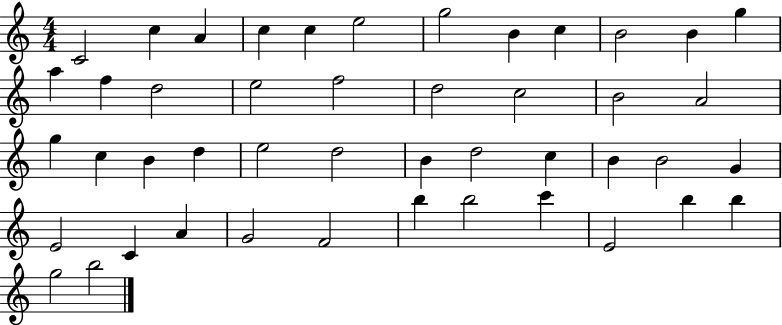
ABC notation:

X:1
T:
M:4/4
L:1/8
K:C
C4 c2 A2 | c2 c2 e4 | g4 B2 c2 | B4 B2 g2 |
a2 f2 d4 | e4 f4 | d4 c4 | B4 A4 |
g2 c2 B2 d2 | e4 d4 | B2 d4 c2 | B2 B4 G2 |
E4 C2 A2 | G4 F4 | b2 b4 c'2 | E4 b2 b2 |
g4 b4 |]